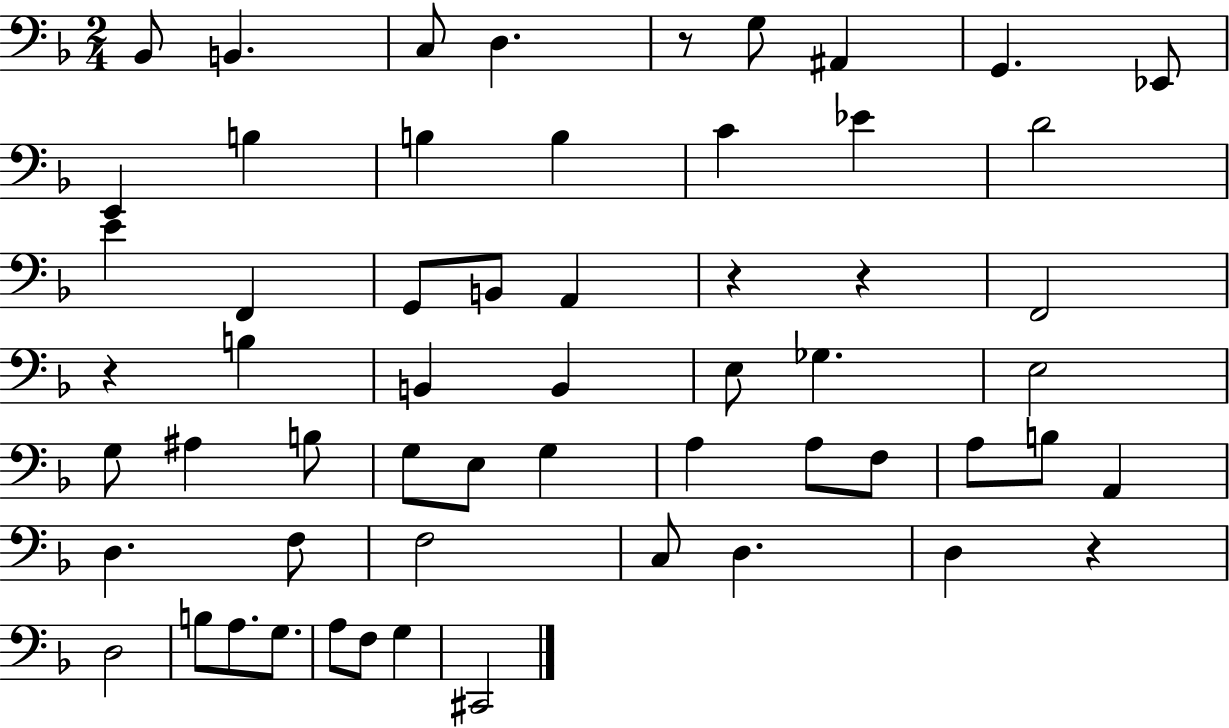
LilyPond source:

{
  \clef bass
  \numericTimeSignature
  \time 2/4
  \key f \major
  bes,8 b,4. | c8 d4. | r8 g8 ais,4 | g,4. ees,8 | \break e,4 b4 | b4 b4 | c'4 ees'4 | d'2 | \break e'4 f,4 | g,8 b,8 a,4 | r4 r4 | f,2 | \break r4 b4 | b,4 b,4 | e8 ges4. | e2 | \break g8 ais4 b8 | g8 e8 g4 | a4 a8 f8 | a8 b8 a,4 | \break d4. f8 | f2 | c8 d4. | d4 r4 | \break d2 | b8 a8. g8. | a8 f8 g4 | cis,2 | \break \bar "|."
}